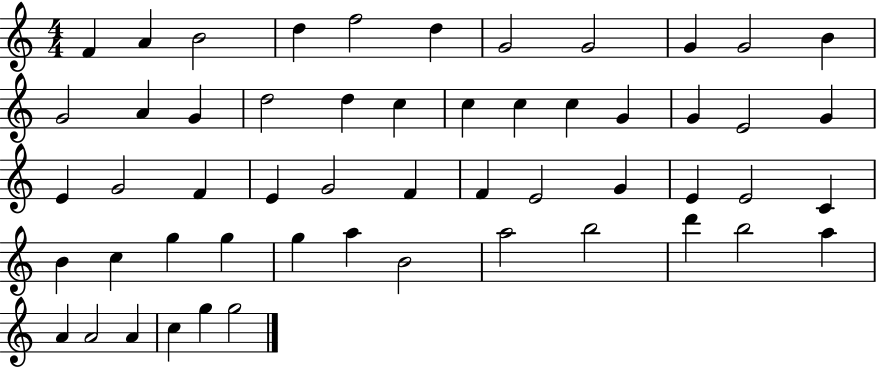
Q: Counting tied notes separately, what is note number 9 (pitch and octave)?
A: G4